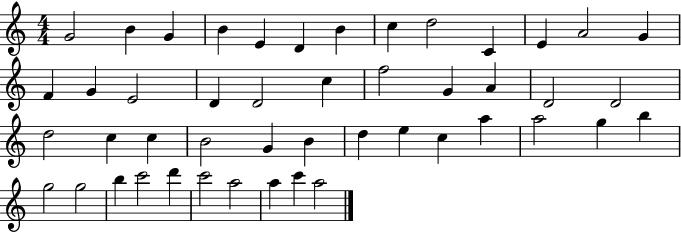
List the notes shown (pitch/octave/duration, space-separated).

G4/h B4/q G4/q B4/q E4/q D4/q B4/q C5/q D5/h C4/q E4/q A4/h G4/q F4/q G4/q E4/h D4/q D4/h C5/q F5/h G4/q A4/q D4/h D4/h D5/h C5/q C5/q B4/h G4/q B4/q D5/q E5/q C5/q A5/q A5/h G5/q B5/q G5/h G5/h B5/q C6/h D6/q C6/h A5/h A5/q C6/q A5/h